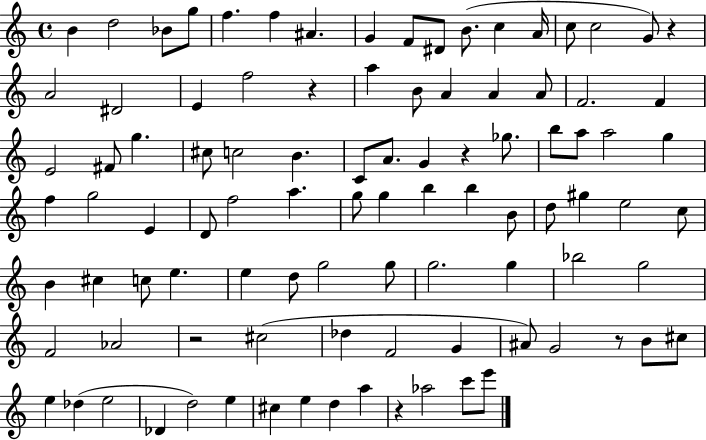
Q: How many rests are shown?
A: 6